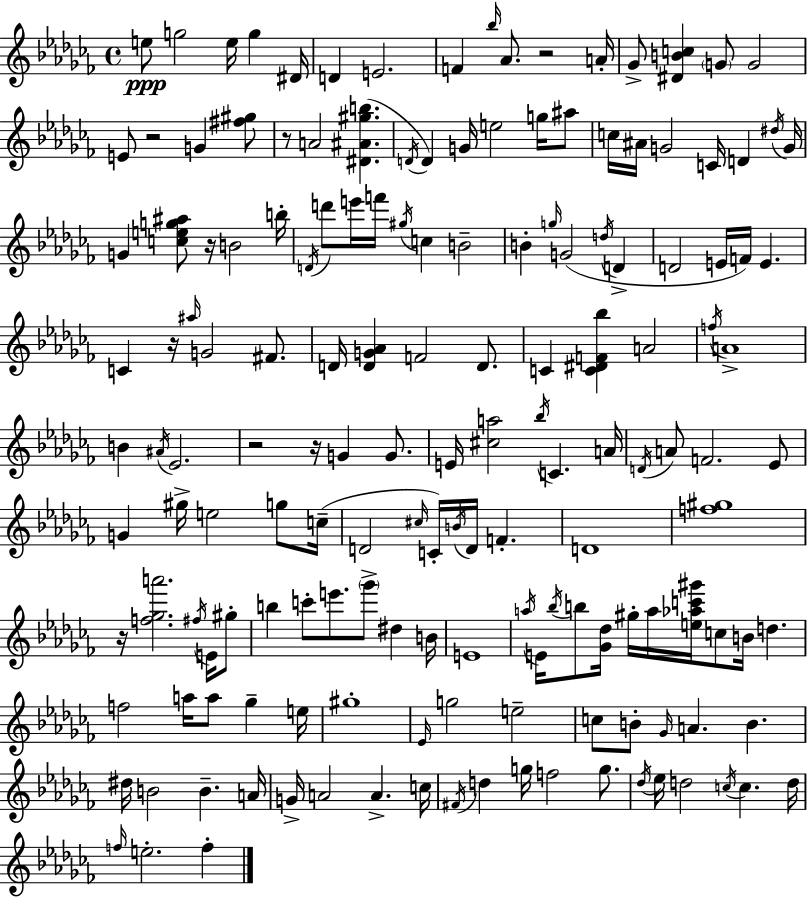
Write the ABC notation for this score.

X:1
T:
M:C
L:1/8
K:Abm
!ppp!=e =g4 =e/2 =g2 ^D/2 | =D2 =E6 | =F2 {b/2} A3/2 z4 .=A/2 | !accent!G [^D=B=c]2 =G =G4 |
=E z4 =G2 [^f^g] | z =A4 ([^D^A^g=b]3 | {/=D/2} =D2) =G/2 =e4 =g/2 ^a | =c/2 ^A/2 =G4 =C/2 =D2 {/^d/2} =G/2 |
=G2 [=c=e=g^a] z/2 =B4 .=b/2 | {/=D/2} =d' =e'/2 =f'/2 {/^g/2} =c2 !tenuto!=B4 | .=B2 {=g/2} (=G4 {/=d/2} !accent!=D2 | =D4 =E/2 =F/2) =E3 |
=C2 z/2 {^a/2} =G4 ^F3/2 | =D/2 [=D=GA]2 =F4 =D3/2 | =C2 [=C^D=Fb]2 =A4 | {/=f/2} !accent!=A8 |
=B2 {/^A/2} E6 | z4 z/2 =G2 =G3/2 | =E/2 [^c=a]4 {/b/2} =C3 =A/2 | {/=D/2} =A =F6 E |
=G2 !accent!^g/2 =e4 =g (!tenuto!=c/2 | =D4 {^c/2} .=C/2) {/=B/2} =D/2 .=F3 | =D8 | [=f^g]8 |
z/2 [=fg=a']6 {/^f/2} =E/2 .^g | =b2 .=c' =e'3/2 !accent!g' ^d2 =B/2 | =E8 | {/=a/2} =E/2 {/b/2} =b [Gd]/2 .^g/2 =a/2 [=e_a=c'^g']/2 =c =B/2 =d3 |
=f4 =a/2 =a !tenuto!g2 =e/2 | .^g8 | {E/2} =g4 !tenuto!=e4 | =c .=B {G/2} =A3 =B3 |
^d/2 =B4 !tenuto!=B3 =A/2 | !accent!=G/2 =A4 !accent!=A3 =c/2 | {/^F/2} =d2 =g/2 =f4 =g3/2 | {/d/2} e/2 =d4 {/=c/2} =c3 =d/2 |
{=f/2} .=e6 .=f2 |]